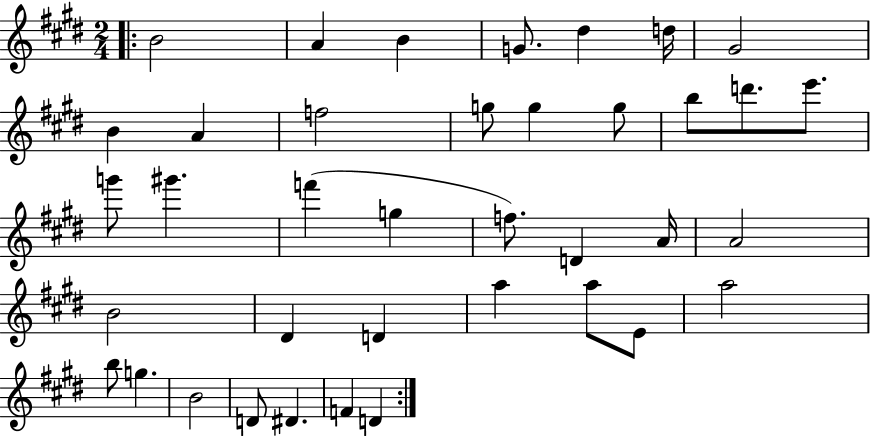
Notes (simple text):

B4/h A4/q B4/q G4/e. D#5/q D5/s G#4/h B4/q A4/q F5/h G5/e G5/q G5/e B5/e D6/e. E6/e. G6/e G#6/q. F6/q G5/q F5/e. D4/q A4/s A4/h B4/h D#4/q D4/q A5/q A5/e E4/e A5/h B5/e G5/q. B4/h D4/e D#4/q. F4/q D4/q